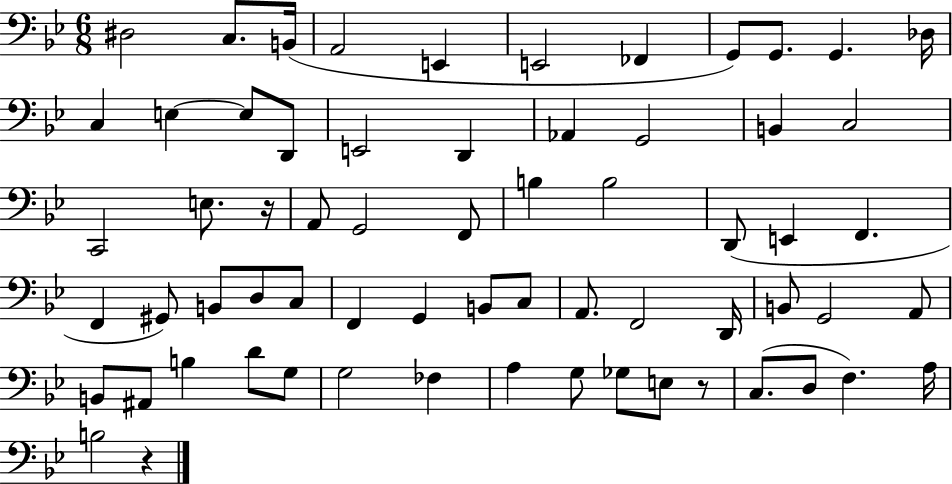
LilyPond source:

{
  \clef bass
  \numericTimeSignature
  \time 6/8
  \key bes \major
  dis2 c8. b,16( | a,2 e,4 | e,2 fes,4 | g,8) g,8. g,4. des16 | \break c4 e4~ e8 d,8 | e,2 d,4 | aes,4 g,2 | b,4 c2 | \break c,2 e8. r16 | a,8 g,2 f,8 | b4 b2 | d,8( e,4 f,4. | \break f,4 gis,8) b,8 d8 c8 | f,4 g,4 b,8 c8 | a,8. f,2 d,16 | b,8 g,2 a,8 | \break b,8 ais,8 b4 d'8 g8 | g2 fes4 | a4 g8 ges8 e8 r8 | c8.( d8 f4.) a16 | \break b2 r4 | \bar "|."
}